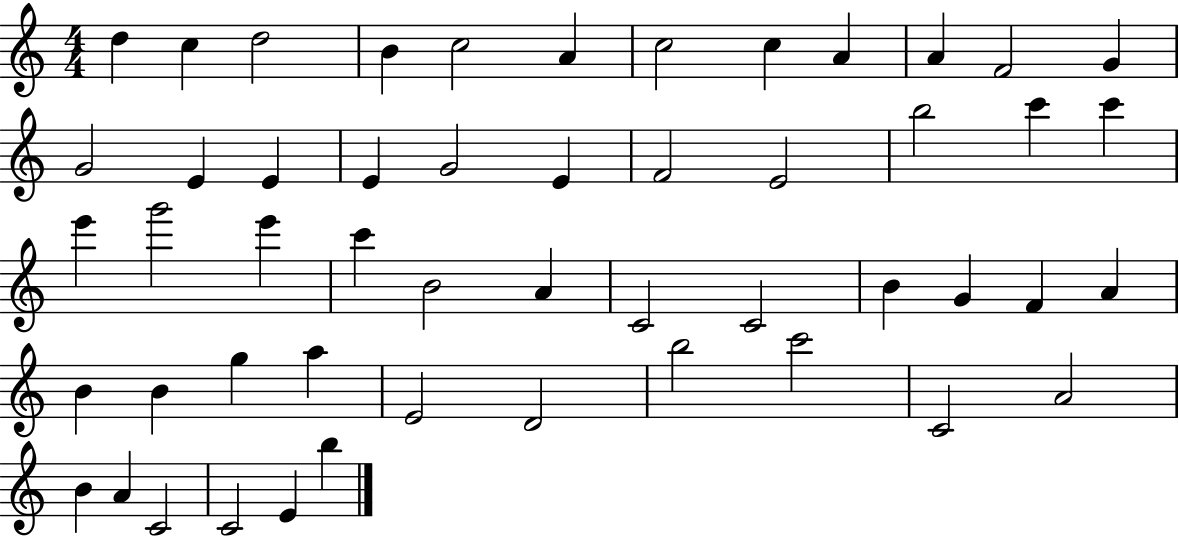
X:1
T:
M:4/4
L:1/8
K:C
d2 c2 d4 | B2 c4 A2 | c4 c2 A2 | A2 F4 G2 |
G4 E2 E2 | E2 G4 E2 | F4 E4 | b4 c'2 c'2 |
e'2 g'4 e'2 | c'2 B4 A2 | C4 C4 | B2 G2 F2 A2 |
B2 B2 g2 a2 | E4 D4 | b4 c'4 | C4 A4 |
B2 A2 C4 | C4 E2 b2 |]